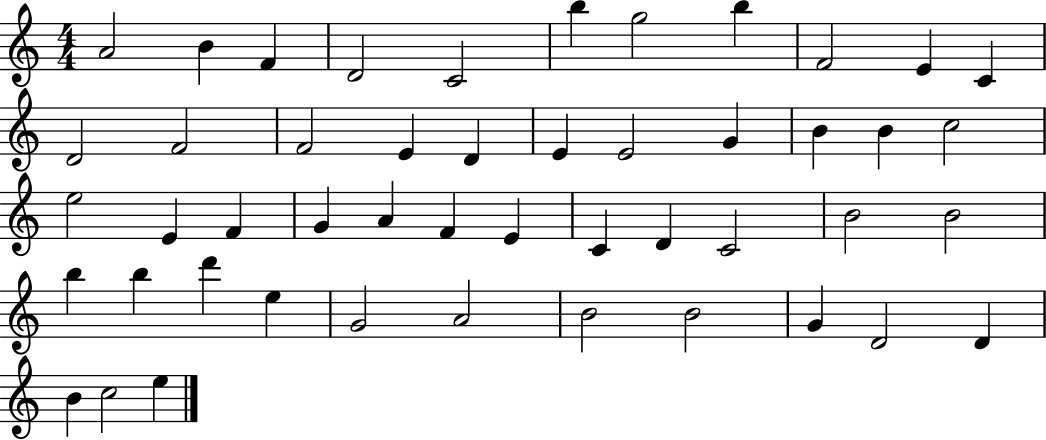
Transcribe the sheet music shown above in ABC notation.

X:1
T:
M:4/4
L:1/8
K:C
A4 B2 F2 | D4 C4 | b2 g4 b2 | F4 E2 C2 |
D4 F4 | F4 E2 D2 | E2 E4 G2 | B2 B2 c4 |
e4 E2 F2 | G2 A2 F2 E2 | C2 D2 C4 | B4 B4 |
b2 b2 d'2 e2 | G4 A4 | B4 B4 | G2 D4 D2 |
B2 c4 e2 |]